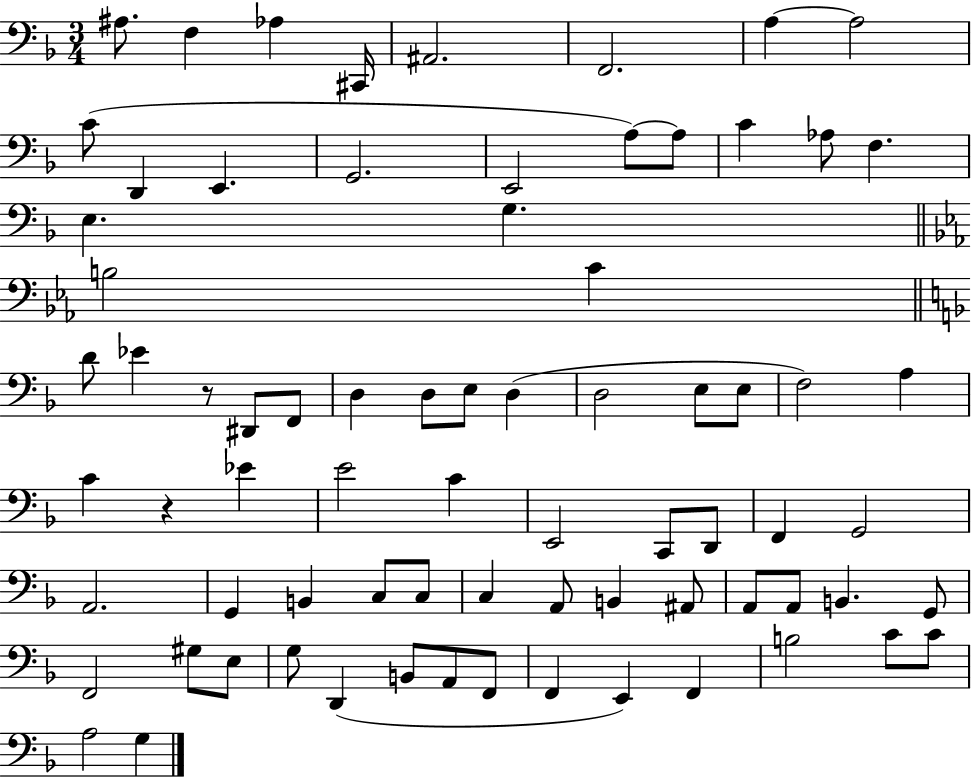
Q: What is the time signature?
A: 3/4